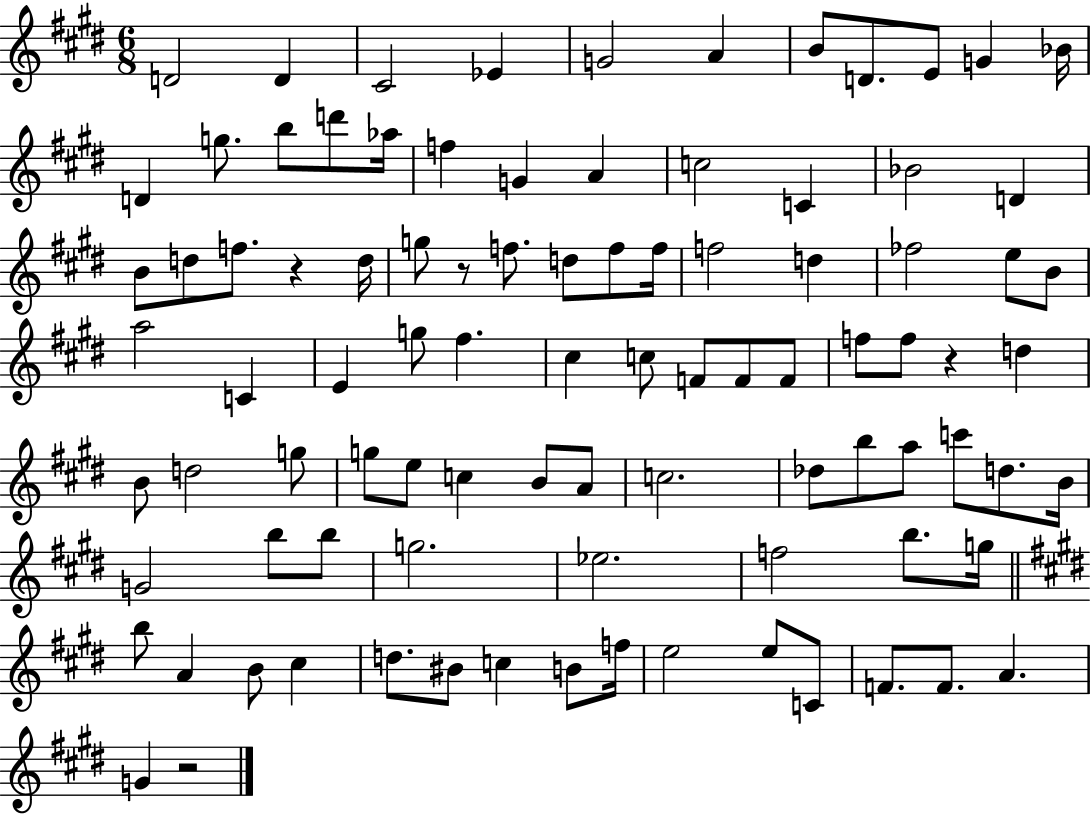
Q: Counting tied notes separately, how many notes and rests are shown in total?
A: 93